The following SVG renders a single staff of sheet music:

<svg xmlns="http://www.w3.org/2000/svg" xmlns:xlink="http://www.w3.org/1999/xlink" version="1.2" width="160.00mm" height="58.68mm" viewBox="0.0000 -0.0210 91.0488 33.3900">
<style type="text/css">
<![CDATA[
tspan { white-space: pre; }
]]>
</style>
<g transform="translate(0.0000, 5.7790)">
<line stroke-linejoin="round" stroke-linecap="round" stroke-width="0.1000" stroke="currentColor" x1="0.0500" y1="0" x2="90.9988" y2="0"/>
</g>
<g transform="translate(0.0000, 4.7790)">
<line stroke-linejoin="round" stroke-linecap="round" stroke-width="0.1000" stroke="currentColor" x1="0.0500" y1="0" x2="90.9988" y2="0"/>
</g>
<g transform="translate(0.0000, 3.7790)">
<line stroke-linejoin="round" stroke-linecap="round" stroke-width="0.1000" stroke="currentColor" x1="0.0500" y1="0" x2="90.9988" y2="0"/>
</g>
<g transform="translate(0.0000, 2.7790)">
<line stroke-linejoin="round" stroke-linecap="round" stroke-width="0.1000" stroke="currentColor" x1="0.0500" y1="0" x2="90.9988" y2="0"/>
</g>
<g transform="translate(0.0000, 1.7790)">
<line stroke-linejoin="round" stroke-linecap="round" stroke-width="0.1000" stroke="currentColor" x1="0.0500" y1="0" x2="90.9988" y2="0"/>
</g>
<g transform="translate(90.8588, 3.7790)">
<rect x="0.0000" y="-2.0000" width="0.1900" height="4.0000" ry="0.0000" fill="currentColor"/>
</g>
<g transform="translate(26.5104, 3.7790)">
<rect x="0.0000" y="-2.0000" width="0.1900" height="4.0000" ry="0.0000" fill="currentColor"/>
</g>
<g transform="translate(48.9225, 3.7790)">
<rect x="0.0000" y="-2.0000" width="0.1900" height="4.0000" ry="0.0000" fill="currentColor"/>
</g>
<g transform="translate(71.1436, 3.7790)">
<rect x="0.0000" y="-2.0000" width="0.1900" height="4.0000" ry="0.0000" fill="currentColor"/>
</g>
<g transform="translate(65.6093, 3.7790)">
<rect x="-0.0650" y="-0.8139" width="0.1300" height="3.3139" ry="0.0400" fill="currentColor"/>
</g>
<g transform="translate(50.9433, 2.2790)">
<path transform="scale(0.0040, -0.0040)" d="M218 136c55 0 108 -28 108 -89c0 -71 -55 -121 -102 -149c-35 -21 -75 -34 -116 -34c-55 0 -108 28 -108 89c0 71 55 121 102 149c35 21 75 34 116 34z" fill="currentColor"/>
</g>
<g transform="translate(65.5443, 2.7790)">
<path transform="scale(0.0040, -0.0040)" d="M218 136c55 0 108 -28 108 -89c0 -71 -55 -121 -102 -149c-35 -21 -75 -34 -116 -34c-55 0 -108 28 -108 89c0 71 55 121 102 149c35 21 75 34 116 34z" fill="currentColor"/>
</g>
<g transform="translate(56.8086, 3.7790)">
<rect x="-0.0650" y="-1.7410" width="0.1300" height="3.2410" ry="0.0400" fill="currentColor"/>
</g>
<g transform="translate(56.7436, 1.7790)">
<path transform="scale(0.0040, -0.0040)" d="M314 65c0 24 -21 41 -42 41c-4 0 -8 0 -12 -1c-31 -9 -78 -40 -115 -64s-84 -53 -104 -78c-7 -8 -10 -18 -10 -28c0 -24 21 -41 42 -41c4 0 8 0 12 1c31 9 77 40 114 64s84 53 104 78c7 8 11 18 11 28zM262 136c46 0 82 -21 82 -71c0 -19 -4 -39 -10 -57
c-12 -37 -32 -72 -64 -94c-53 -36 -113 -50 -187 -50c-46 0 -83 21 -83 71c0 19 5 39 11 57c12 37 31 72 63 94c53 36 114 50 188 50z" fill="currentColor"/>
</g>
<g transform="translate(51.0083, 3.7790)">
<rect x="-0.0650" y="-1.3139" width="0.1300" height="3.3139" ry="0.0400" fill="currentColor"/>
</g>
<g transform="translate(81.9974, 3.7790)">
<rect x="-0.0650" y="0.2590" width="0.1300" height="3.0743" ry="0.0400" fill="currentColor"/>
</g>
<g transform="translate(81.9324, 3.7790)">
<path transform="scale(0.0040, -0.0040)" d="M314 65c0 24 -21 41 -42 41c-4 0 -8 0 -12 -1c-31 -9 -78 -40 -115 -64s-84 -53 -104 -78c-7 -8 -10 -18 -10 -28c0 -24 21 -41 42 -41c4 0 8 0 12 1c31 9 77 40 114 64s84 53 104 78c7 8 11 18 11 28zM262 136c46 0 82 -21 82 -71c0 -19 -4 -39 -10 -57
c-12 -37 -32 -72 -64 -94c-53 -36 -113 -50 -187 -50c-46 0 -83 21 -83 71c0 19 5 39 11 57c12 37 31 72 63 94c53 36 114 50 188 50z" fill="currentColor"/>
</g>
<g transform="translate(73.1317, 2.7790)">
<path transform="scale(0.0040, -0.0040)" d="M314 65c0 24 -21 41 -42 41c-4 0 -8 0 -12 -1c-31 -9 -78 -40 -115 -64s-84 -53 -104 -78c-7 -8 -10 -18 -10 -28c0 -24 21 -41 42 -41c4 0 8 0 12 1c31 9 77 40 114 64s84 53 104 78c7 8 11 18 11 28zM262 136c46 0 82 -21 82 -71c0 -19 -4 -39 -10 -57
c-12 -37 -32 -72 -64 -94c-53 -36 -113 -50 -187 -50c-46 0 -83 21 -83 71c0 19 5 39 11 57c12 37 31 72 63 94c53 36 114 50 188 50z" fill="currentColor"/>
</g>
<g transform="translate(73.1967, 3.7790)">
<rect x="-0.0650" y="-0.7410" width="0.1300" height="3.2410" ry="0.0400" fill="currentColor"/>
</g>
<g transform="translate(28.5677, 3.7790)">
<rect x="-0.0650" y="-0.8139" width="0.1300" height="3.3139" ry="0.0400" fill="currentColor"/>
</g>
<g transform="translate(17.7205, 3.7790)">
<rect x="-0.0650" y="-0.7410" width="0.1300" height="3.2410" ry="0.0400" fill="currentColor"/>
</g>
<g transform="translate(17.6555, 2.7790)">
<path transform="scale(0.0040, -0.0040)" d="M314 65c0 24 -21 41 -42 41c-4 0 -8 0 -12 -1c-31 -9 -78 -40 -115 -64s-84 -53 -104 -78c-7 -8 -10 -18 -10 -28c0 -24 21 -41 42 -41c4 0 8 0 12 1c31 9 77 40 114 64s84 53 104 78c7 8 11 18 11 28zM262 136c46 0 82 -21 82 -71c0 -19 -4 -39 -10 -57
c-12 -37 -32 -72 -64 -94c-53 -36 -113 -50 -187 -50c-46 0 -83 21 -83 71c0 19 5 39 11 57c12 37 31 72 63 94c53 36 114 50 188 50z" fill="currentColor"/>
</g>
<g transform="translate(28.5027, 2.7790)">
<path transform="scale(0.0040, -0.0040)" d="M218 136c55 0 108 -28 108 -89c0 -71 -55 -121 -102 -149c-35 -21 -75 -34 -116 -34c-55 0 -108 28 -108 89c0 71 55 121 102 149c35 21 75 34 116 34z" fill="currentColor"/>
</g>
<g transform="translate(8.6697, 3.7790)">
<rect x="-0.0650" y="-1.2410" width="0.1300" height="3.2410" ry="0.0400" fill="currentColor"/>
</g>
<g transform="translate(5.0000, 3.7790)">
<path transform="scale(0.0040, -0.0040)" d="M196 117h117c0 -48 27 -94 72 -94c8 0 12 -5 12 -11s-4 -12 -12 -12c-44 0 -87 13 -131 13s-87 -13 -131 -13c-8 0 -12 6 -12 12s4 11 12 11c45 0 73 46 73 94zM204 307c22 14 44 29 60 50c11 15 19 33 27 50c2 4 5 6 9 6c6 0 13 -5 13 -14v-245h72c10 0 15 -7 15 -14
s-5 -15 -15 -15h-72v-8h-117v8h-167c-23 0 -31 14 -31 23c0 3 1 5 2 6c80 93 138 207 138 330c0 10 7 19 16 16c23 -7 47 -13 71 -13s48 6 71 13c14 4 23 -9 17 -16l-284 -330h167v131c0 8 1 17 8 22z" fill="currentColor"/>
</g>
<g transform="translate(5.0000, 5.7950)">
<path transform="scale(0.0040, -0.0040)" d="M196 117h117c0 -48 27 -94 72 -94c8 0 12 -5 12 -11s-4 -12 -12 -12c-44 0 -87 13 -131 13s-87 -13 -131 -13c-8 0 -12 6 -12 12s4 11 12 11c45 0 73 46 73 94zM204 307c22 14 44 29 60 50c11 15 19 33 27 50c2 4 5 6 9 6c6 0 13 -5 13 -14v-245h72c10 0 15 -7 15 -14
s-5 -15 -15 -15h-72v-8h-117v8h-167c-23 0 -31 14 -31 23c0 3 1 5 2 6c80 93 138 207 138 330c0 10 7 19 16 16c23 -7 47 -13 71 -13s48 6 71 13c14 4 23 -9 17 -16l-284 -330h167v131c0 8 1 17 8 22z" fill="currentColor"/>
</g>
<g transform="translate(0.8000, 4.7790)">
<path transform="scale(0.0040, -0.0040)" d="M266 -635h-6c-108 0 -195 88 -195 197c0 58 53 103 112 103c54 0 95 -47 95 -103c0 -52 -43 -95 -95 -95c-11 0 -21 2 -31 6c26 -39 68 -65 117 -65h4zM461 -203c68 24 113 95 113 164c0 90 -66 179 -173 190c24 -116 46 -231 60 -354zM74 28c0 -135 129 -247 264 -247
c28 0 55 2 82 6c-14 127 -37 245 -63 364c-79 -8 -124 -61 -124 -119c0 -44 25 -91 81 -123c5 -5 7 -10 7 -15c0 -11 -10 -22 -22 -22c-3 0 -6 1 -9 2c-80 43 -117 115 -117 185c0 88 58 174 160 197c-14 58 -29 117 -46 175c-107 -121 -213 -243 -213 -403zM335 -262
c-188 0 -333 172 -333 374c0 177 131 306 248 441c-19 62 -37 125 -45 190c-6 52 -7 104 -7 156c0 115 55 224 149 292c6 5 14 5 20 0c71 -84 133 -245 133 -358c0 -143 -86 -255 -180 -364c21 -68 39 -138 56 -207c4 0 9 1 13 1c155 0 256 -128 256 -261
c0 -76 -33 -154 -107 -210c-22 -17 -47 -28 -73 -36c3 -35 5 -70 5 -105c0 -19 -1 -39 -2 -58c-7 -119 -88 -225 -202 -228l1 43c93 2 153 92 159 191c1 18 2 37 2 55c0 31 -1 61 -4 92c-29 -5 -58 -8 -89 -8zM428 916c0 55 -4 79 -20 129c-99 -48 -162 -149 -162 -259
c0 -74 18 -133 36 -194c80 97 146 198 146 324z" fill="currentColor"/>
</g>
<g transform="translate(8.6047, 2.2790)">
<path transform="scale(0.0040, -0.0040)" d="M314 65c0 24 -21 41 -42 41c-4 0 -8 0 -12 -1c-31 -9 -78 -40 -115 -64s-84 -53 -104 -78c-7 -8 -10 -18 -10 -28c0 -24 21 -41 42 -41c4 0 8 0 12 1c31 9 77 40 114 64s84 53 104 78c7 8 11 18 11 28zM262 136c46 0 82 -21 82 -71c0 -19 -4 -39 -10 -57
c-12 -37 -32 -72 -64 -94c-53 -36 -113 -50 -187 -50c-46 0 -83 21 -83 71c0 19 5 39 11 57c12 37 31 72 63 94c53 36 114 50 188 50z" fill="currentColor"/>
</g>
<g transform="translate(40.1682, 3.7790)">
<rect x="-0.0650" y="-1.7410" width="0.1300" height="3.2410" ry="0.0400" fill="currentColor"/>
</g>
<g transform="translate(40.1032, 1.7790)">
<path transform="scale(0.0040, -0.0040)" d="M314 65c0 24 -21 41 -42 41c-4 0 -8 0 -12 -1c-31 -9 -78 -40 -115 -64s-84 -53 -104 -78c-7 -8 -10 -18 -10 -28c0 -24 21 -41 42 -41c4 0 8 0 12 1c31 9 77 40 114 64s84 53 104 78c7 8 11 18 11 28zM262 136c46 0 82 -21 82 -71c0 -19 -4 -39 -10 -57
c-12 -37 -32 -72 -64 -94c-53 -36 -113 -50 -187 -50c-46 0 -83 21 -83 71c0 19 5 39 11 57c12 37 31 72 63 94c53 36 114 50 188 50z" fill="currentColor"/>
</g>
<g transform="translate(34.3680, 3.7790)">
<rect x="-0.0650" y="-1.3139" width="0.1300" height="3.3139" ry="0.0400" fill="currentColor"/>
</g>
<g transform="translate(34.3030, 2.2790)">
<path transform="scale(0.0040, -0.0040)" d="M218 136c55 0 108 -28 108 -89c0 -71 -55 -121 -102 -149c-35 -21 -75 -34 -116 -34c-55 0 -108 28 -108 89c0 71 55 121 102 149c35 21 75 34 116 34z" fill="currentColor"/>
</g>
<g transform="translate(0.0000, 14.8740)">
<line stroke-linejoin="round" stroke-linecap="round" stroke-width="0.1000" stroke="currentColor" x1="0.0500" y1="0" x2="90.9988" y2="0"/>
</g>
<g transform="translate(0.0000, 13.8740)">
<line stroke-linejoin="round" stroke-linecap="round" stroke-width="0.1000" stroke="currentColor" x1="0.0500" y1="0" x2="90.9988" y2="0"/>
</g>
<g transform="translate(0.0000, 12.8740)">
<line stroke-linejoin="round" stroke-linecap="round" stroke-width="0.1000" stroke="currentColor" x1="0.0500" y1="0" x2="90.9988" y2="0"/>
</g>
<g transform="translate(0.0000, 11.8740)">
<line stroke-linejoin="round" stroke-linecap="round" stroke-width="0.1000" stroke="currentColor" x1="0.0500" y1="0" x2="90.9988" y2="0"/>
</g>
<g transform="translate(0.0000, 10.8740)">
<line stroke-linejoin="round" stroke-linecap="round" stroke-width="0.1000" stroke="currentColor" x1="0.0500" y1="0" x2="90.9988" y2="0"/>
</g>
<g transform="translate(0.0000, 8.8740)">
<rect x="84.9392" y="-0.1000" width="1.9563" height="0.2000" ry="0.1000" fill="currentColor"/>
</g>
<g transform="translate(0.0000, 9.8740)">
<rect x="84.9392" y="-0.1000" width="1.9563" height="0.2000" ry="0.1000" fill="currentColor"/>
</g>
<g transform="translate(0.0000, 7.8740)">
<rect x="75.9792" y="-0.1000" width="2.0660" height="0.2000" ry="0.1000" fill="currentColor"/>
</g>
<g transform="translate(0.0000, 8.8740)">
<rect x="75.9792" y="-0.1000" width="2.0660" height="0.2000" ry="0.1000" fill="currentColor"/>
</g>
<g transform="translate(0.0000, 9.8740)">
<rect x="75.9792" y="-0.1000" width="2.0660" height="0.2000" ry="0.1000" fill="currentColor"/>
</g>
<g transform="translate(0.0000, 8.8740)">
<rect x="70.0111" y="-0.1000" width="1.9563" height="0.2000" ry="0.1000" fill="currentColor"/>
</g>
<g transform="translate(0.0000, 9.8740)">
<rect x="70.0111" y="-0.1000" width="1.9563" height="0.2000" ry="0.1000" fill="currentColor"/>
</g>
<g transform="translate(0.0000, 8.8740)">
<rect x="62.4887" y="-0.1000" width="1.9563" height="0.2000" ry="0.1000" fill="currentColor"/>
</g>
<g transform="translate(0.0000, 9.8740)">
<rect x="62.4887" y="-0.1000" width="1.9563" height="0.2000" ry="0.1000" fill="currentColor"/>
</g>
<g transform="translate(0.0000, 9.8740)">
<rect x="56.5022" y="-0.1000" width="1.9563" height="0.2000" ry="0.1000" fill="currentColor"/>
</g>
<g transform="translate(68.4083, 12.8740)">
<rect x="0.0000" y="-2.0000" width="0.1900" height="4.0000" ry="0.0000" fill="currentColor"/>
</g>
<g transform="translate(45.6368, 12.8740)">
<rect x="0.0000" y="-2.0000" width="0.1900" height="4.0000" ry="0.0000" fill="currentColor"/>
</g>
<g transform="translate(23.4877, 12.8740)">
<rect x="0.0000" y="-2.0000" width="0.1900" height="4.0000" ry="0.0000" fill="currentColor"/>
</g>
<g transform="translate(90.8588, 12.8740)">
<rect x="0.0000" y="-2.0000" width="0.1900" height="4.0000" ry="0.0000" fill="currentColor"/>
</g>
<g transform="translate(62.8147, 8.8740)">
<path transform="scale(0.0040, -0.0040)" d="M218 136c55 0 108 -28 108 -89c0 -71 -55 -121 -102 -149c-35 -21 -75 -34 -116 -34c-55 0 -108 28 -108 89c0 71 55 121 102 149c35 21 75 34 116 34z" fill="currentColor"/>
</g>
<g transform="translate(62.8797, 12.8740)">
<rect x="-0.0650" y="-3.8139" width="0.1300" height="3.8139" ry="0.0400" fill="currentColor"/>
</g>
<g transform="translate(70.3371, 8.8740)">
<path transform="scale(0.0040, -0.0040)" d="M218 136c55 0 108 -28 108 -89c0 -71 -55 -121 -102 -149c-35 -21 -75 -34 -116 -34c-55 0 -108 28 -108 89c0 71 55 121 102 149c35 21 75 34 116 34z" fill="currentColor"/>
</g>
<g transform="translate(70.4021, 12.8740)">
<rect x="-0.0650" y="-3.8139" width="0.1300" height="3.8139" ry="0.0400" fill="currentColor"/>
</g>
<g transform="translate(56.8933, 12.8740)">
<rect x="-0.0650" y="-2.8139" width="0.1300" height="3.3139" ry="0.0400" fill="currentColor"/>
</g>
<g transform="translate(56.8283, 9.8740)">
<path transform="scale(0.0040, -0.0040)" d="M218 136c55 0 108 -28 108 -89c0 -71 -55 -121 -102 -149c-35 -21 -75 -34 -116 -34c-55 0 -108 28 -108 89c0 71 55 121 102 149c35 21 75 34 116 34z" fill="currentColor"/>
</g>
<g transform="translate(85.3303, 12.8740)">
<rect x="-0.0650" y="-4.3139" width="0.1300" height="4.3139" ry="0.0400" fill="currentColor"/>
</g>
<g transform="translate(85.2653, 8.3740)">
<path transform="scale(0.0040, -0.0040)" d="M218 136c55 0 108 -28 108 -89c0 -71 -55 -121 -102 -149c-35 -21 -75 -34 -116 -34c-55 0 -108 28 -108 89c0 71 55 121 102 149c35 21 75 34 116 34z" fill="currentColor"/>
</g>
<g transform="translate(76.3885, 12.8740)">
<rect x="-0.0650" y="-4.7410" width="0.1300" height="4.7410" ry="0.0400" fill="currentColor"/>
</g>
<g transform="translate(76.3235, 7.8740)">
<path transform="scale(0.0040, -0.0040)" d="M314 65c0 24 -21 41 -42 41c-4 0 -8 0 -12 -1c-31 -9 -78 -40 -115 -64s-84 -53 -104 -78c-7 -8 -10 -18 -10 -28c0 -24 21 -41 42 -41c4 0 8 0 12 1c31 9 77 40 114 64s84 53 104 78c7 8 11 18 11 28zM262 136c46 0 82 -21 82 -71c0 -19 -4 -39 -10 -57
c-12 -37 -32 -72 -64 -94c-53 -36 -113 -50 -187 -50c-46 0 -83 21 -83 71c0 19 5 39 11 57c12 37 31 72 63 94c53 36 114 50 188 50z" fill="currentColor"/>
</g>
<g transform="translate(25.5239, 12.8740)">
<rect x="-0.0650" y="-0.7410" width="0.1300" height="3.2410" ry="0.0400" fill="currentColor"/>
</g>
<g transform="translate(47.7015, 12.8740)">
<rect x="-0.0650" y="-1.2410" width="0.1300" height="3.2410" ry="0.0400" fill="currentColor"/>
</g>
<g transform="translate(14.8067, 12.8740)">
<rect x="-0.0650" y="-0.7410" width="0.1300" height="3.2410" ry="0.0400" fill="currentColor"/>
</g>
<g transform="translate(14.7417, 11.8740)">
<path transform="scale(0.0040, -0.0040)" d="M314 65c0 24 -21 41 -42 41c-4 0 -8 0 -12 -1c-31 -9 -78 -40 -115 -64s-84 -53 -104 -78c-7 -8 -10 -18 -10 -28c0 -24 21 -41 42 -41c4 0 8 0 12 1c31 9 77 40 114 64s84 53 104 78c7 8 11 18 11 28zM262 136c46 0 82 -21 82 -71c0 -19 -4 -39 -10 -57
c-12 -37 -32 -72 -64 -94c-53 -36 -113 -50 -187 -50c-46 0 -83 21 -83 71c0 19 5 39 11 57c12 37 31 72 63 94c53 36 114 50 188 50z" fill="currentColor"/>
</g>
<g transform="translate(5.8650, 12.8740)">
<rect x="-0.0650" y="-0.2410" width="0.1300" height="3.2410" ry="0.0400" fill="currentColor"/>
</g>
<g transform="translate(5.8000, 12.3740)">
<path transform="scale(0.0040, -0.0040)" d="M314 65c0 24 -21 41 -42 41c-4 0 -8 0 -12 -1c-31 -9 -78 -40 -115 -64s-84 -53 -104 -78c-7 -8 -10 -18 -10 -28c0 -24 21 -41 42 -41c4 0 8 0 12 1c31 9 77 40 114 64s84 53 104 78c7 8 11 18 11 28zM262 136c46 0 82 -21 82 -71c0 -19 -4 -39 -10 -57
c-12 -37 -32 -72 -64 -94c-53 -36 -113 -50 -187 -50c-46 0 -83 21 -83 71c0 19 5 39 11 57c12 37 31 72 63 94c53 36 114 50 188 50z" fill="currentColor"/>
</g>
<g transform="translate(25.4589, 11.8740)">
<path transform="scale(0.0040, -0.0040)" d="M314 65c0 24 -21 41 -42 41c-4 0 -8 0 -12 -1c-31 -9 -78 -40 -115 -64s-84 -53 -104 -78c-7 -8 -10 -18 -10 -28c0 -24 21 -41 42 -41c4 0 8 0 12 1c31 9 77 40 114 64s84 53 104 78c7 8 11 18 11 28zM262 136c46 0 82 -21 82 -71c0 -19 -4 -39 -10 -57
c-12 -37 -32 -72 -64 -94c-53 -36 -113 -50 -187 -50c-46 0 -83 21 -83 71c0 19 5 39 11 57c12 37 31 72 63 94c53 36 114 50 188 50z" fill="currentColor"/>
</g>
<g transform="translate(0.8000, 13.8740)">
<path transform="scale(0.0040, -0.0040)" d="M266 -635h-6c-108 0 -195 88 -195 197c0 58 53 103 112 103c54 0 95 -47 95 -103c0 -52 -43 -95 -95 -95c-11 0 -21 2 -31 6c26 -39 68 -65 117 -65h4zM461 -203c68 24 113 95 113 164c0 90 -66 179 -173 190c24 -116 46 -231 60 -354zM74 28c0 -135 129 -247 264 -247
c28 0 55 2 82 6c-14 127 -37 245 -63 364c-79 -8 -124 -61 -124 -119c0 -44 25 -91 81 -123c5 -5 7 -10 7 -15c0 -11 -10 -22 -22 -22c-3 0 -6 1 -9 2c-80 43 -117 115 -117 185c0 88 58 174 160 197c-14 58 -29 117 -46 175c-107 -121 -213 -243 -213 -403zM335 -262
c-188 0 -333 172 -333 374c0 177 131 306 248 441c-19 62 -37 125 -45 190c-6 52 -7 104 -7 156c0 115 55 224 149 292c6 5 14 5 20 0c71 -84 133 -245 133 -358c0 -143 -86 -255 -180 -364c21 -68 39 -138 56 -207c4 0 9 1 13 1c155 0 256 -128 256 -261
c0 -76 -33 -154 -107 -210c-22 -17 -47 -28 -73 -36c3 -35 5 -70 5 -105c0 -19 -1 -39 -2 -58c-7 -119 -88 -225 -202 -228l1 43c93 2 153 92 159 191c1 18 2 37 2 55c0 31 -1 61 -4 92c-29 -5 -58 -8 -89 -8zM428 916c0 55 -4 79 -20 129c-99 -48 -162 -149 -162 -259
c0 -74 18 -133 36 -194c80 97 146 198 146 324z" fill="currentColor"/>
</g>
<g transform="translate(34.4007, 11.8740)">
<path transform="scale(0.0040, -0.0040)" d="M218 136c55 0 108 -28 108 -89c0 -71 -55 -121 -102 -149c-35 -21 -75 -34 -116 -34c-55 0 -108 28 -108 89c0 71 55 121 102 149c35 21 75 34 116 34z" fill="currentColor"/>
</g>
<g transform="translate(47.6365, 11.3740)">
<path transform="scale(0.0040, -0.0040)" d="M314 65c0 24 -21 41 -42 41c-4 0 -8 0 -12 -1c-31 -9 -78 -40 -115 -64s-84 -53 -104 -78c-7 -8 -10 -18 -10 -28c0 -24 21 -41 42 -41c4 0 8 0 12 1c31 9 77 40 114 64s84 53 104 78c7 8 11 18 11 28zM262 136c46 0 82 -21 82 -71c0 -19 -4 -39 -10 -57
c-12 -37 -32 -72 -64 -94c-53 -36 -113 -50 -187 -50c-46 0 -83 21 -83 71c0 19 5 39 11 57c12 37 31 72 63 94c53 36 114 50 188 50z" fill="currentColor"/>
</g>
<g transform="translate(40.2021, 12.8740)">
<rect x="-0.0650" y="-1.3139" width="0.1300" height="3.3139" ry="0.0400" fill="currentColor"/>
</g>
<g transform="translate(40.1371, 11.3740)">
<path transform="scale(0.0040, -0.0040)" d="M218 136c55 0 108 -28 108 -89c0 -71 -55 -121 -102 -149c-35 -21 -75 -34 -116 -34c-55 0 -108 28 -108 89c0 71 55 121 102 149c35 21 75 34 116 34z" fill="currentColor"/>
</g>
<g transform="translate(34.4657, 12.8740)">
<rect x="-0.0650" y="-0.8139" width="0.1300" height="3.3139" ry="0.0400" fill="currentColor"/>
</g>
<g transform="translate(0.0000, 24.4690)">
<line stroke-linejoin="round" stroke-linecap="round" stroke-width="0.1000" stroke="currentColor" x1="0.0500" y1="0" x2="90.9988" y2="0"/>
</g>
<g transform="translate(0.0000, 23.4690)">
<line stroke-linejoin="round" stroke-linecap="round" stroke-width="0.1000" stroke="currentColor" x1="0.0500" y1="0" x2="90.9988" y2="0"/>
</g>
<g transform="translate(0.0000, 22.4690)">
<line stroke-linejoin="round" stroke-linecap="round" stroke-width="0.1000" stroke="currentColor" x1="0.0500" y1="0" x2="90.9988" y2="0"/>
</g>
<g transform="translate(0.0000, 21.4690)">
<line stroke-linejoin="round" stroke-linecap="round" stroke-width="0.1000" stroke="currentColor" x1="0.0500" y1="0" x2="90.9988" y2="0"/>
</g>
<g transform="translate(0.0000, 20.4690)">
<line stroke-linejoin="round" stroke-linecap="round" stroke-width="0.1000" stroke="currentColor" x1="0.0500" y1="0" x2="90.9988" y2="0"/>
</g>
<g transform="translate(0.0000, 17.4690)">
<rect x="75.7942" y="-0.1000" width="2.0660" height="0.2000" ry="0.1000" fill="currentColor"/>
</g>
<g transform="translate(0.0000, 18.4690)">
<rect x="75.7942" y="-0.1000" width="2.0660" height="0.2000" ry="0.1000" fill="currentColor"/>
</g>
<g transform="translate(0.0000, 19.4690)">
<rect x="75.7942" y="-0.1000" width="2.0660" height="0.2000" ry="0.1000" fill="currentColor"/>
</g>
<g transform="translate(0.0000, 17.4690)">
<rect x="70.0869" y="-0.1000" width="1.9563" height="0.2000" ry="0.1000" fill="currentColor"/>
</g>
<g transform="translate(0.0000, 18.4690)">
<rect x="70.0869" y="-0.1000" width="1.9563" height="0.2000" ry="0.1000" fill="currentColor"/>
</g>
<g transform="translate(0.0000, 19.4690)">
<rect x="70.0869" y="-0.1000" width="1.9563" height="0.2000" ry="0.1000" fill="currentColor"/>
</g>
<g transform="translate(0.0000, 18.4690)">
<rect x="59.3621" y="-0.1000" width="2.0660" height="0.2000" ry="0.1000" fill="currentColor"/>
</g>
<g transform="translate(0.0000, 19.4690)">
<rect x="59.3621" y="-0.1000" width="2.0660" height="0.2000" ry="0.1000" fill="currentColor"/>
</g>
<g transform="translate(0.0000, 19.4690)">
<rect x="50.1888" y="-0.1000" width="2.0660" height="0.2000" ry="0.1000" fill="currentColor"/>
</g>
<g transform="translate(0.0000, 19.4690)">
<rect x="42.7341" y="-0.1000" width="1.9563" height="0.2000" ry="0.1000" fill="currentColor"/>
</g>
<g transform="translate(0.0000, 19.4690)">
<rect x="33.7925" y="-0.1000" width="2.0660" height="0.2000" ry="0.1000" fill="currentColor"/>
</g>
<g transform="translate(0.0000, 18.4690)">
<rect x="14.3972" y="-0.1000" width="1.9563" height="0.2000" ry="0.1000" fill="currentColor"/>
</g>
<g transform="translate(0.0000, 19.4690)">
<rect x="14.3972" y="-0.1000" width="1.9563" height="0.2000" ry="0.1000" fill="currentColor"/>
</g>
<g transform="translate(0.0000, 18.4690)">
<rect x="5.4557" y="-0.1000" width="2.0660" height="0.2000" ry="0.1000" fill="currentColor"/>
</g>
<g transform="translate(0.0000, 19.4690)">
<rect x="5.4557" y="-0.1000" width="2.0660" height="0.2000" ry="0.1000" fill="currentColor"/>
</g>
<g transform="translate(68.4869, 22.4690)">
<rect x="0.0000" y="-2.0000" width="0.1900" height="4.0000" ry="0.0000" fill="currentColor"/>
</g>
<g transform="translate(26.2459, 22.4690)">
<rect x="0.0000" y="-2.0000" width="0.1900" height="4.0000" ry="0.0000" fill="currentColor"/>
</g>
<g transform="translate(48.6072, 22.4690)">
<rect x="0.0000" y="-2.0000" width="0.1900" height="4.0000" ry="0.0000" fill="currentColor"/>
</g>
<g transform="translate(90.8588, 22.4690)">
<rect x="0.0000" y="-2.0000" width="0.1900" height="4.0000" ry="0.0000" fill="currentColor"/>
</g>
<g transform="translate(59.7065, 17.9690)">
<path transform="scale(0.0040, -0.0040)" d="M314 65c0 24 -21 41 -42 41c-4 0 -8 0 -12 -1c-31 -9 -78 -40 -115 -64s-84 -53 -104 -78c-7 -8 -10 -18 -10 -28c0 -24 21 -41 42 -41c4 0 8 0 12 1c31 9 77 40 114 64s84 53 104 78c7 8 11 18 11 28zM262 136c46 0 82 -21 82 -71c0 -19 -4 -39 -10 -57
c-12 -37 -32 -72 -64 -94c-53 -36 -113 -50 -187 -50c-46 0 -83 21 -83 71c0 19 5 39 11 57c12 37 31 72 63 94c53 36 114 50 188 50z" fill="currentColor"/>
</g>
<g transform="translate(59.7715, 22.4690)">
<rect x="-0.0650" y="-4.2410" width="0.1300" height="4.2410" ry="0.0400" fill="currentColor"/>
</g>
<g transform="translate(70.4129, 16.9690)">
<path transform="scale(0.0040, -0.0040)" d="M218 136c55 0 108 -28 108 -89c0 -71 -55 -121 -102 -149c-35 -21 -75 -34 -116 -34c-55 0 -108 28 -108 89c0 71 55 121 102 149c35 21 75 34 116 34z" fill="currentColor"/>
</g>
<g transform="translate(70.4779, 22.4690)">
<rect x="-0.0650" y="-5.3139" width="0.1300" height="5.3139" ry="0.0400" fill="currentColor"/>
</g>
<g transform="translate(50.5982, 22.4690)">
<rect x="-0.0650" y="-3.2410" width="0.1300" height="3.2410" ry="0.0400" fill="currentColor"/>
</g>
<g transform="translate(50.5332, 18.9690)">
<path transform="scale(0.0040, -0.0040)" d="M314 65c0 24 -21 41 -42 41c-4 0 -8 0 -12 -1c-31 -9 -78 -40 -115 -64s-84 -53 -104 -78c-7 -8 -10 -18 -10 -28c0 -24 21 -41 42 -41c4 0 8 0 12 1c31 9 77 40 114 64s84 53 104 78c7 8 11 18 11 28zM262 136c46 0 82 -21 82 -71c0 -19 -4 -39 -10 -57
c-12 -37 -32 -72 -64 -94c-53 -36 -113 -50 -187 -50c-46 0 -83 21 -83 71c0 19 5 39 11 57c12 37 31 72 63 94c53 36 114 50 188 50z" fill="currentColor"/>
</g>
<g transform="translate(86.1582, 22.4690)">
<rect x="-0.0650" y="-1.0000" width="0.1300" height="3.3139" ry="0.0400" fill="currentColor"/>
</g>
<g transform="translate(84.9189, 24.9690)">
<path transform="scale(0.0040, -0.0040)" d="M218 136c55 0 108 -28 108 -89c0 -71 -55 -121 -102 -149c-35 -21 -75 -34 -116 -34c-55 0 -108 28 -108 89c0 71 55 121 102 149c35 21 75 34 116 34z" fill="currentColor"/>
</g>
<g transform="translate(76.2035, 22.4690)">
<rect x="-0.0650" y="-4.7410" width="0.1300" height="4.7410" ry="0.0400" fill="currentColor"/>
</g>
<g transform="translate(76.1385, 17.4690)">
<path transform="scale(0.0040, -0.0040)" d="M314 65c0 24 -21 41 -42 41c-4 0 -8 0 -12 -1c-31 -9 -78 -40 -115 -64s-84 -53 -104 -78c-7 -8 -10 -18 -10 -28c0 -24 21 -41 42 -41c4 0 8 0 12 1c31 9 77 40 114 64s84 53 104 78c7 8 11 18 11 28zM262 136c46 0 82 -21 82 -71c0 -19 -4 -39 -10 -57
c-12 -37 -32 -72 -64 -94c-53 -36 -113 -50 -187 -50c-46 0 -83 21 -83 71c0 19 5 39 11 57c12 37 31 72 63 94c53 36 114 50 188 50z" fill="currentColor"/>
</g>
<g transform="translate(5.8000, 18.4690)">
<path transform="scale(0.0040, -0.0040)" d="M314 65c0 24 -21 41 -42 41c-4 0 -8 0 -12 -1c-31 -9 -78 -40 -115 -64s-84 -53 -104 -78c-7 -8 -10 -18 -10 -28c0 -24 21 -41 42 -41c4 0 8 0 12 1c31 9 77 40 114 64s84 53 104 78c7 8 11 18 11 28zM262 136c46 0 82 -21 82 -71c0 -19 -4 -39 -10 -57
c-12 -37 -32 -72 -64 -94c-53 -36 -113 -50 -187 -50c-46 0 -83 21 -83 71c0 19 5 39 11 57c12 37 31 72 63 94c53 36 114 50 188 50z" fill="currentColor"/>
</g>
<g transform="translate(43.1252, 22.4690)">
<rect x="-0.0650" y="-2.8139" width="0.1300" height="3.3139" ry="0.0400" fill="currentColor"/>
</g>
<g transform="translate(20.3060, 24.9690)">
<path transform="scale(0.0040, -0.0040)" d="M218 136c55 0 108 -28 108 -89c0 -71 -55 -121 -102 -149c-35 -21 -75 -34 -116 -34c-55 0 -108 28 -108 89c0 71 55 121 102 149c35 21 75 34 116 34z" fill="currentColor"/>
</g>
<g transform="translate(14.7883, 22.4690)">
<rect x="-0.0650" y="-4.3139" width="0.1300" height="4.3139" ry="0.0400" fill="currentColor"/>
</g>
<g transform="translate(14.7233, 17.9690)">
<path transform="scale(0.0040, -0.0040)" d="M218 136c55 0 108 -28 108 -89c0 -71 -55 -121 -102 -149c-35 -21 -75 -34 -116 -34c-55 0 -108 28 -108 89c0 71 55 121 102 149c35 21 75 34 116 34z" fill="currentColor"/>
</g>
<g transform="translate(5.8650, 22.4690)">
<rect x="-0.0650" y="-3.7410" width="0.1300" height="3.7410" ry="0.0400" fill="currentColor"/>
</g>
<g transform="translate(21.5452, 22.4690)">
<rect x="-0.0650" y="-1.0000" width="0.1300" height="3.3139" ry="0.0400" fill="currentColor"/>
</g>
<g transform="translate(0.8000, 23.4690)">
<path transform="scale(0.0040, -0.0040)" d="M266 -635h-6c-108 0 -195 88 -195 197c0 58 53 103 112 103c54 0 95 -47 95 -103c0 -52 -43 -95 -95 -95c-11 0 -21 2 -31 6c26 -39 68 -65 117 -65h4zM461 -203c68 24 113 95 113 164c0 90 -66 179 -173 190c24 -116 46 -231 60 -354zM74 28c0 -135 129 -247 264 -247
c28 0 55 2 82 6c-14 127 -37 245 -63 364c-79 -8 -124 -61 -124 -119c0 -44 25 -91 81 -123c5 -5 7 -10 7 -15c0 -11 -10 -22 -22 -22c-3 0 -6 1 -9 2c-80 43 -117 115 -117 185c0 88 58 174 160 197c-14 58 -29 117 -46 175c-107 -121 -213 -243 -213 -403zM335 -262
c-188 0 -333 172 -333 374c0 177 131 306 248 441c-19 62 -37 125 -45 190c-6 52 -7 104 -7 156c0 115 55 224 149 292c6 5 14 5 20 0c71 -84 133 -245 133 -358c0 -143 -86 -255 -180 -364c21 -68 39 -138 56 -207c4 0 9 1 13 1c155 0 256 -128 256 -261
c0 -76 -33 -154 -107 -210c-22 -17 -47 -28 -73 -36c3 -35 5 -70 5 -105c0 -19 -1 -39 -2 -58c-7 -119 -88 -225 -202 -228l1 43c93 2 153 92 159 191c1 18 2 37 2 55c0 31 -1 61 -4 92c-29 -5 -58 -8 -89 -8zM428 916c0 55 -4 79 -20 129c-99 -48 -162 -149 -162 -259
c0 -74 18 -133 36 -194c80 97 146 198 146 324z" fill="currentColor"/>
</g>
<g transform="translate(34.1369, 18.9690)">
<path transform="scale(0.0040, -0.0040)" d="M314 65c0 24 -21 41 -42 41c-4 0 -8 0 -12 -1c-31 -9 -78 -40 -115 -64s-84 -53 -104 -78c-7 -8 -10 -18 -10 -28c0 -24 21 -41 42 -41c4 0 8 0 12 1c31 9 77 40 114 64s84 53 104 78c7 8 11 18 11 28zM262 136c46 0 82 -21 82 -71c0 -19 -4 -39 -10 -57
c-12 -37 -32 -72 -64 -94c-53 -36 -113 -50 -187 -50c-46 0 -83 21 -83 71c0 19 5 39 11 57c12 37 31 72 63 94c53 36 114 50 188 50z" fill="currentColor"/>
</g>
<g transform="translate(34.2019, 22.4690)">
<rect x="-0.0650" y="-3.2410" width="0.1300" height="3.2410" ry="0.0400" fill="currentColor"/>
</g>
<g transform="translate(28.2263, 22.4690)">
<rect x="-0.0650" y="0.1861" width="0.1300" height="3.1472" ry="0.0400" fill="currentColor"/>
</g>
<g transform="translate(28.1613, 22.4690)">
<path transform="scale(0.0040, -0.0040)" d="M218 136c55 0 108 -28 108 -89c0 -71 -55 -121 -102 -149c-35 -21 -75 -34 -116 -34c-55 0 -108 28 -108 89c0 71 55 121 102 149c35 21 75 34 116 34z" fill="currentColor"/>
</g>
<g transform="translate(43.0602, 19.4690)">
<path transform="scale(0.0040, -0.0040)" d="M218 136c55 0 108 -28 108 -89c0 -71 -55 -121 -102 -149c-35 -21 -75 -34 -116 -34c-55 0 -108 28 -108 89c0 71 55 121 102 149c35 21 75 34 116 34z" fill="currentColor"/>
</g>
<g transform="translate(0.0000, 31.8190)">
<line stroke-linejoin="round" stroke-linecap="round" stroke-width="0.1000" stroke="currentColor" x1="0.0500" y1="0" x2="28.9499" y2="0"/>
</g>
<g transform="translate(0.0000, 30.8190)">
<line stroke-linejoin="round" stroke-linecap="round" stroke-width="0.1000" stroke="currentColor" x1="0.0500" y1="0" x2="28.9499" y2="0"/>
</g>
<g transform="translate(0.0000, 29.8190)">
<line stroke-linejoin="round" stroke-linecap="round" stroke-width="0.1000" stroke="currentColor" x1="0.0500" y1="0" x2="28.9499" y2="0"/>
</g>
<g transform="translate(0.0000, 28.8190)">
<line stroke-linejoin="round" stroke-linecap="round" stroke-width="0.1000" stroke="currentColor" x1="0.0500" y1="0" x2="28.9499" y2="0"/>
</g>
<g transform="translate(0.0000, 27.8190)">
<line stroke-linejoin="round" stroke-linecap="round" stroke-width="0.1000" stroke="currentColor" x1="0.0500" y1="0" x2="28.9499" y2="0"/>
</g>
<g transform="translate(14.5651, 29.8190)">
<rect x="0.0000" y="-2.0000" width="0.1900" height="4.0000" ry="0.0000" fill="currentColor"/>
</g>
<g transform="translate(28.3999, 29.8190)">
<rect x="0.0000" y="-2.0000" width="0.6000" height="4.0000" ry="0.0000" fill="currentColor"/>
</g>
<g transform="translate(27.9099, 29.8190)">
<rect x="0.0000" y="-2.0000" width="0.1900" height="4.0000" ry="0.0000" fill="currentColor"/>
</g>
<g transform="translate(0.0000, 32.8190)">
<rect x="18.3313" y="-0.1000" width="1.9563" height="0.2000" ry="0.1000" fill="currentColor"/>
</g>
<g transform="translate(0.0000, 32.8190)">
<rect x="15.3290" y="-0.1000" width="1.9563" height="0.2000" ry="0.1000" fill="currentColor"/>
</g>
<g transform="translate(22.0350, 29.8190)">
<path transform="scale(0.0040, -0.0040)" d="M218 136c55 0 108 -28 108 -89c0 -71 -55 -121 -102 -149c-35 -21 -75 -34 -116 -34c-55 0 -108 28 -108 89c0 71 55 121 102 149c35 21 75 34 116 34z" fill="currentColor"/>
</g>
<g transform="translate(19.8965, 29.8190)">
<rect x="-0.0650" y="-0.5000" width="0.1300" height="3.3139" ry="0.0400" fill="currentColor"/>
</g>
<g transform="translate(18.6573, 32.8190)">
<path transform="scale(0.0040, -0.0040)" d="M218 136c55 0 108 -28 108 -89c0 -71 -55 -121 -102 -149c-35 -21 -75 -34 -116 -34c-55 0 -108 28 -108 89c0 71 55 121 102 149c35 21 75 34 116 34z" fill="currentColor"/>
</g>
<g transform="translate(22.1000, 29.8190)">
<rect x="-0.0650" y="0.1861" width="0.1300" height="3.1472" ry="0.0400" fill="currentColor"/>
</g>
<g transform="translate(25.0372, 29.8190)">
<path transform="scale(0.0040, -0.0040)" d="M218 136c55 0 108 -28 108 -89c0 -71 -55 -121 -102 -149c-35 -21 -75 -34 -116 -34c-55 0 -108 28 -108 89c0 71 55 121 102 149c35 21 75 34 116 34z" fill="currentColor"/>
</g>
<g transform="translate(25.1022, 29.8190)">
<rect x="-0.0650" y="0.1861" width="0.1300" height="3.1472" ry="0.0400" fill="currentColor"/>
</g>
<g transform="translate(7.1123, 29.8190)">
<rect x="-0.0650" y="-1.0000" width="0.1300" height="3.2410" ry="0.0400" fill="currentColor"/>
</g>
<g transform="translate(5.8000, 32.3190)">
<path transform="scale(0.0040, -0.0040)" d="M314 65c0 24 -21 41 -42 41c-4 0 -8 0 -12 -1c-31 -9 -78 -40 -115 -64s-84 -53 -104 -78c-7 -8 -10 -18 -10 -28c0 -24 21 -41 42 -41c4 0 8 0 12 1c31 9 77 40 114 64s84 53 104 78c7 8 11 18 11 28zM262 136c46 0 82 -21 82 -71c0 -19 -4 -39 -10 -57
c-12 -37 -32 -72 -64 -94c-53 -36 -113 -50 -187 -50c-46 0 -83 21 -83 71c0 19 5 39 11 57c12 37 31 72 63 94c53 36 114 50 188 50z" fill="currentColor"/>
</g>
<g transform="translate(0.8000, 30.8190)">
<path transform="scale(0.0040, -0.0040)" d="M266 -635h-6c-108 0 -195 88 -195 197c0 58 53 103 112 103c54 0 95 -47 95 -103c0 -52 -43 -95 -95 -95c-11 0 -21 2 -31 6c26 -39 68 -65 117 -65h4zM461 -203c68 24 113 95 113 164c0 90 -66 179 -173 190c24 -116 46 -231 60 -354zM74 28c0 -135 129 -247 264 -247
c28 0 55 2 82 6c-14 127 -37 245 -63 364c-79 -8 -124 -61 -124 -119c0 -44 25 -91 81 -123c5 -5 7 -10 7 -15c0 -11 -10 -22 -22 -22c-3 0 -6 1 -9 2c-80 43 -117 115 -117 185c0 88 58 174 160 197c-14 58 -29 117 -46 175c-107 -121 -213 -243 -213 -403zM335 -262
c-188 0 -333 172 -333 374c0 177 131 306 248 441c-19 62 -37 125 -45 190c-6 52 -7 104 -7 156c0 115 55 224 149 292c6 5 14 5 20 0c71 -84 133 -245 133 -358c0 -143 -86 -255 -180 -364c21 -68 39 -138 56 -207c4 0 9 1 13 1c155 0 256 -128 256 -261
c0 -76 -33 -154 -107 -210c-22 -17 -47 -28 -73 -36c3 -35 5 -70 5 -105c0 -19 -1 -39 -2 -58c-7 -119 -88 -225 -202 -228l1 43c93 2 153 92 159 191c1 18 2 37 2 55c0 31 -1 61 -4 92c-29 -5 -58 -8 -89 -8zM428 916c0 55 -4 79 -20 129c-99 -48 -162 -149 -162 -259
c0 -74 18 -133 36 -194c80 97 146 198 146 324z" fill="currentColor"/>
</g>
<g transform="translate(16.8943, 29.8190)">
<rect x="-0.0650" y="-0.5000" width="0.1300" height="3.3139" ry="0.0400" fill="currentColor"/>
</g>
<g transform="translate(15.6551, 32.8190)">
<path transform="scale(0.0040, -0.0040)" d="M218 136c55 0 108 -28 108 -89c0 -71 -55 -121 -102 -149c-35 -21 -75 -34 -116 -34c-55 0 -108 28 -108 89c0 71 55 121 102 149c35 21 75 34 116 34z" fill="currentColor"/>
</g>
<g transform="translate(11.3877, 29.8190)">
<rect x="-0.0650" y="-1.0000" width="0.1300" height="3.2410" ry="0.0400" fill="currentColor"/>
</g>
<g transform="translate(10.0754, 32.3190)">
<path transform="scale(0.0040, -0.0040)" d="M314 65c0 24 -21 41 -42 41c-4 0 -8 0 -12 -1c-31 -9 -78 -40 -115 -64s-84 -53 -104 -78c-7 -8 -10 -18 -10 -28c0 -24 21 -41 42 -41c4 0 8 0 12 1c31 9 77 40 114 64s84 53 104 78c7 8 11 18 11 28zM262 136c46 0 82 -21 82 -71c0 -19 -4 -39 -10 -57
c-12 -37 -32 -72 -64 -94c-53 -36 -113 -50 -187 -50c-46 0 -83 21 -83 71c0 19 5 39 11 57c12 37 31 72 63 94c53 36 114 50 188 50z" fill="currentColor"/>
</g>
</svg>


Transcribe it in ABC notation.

X:1
T:
M:4/4
L:1/8
K:C
e4 d4 | d2 e2 f4 | e2 f4 d2 | d4 B4 |
c4 d4 | d4 d2 e2 | e4 a2 c'2 | c'2 e'4 d'2 |
c'4 d'2 D2 | B2 b4 a2 | b4 d'4 | f'2 e'4 D2 |
D4 D4 | C2 C2 B2 B2 |]